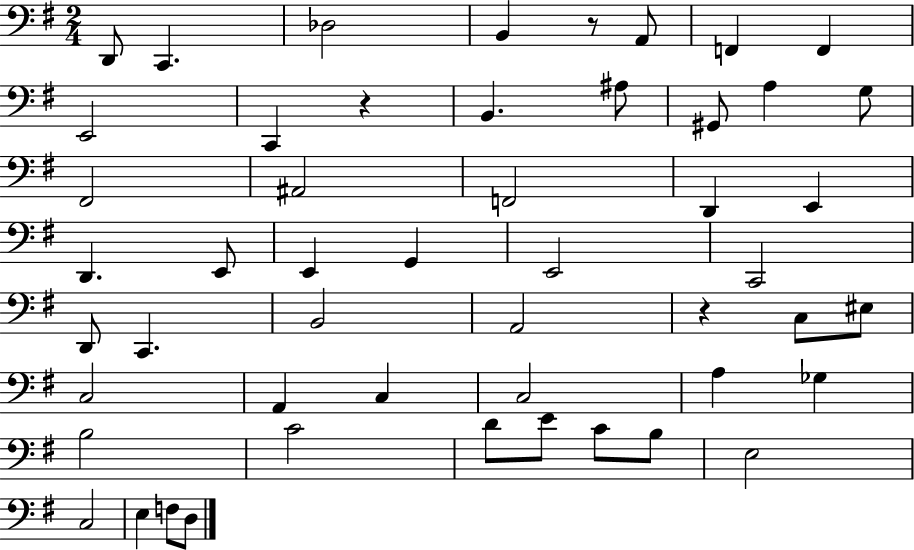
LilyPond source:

{
  \clef bass
  \numericTimeSignature
  \time 2/4
  \key g \major
  d,8 c,4. | des2 | b,4 r8 a,8 | f,4 f,4 | \break e,2 | c,4 r4 | b,4. ais8 | gis,8 a4 g8 | \break fis,2 | ais,2 | f,2 | d,4 e,4 | \break d,4. e,8 | e,4 g,4 | e,2 | c,2 | \break d,8 c,4. | b,2 | a,2 | r4 c8 eis8 | \break c2 | a,4 c4 | c2 | a4 ges4 | \break b2 | c'2 | d'8 e'8 c'8 b8 | e2 | \break c2 | e4 f8 d8 | \bar "|."
}